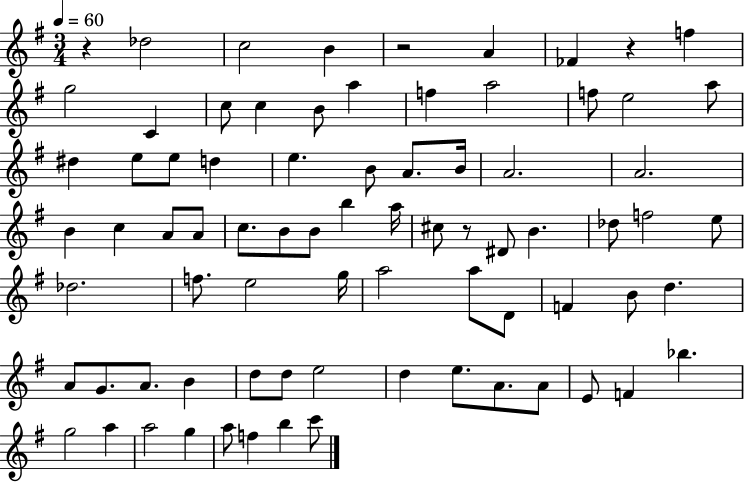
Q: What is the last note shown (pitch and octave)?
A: C6